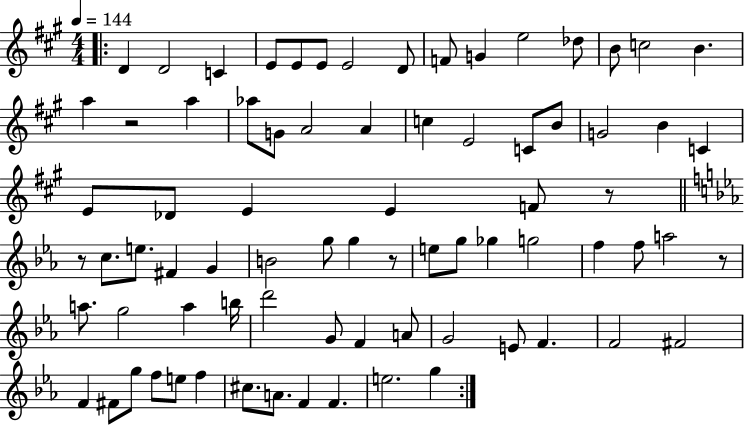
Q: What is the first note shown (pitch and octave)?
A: D4